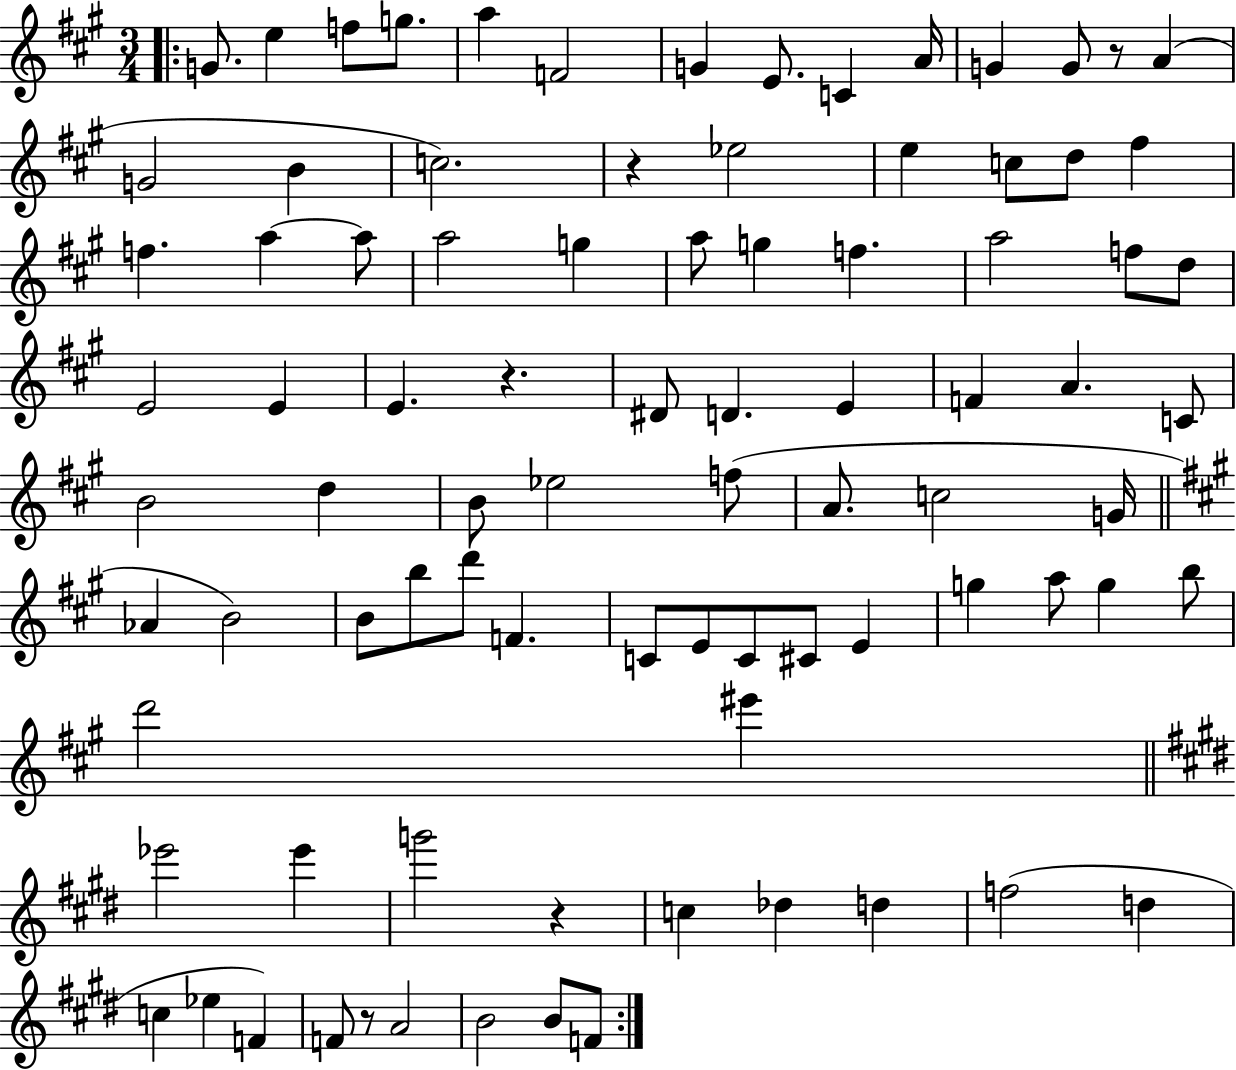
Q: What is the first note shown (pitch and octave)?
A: G4